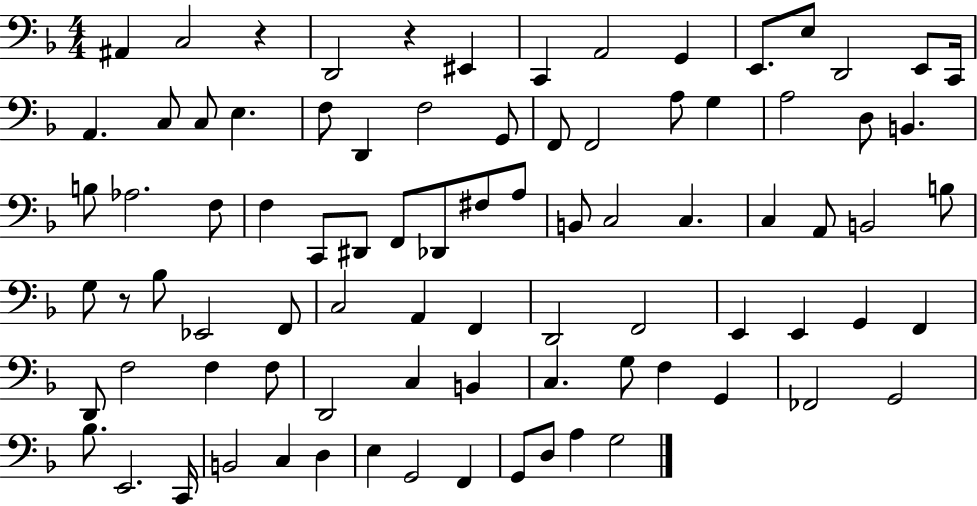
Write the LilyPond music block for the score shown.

{
  \clef bass
  \numericTimeSignature
  \time 4/4
  \key f \major
  ais,4 c2 r4 | d,2 r4 eis,4 | c,4 a,2 g,4 | e,8. e8 d,2 e,8 c,16 | \break a,4. c8 c8 e4. | f8 d,4 f2 g,8 | f,8 f,2 a8 g4 | a2 d8 b,4. | \break b8 aes2. f8 | f4 c,8 dis,8 f,8 des,8 fis8 a8 | b,8 c2 c4. | c4 a,8 b,2 b8 | \break g8 r8 bes8 ees,2 f,8 | c2 a,4 f,4 | d,2 f,2 | e,4 e,4 g,4 f,4 | \break d,8 f2 f4 f8 | d,2 c4 b,4 | c4. g8 f4 g,4 | fes,2 g,2 | \break bes8. e,2. c,16 | b,2 c4 d4 | e4 g,2 f,4 | g,8 d8 a4 g2 | \break \bar "|."
}